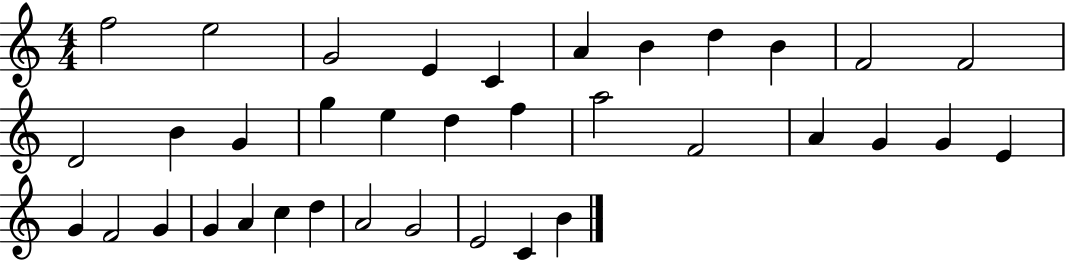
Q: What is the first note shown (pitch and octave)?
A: F5